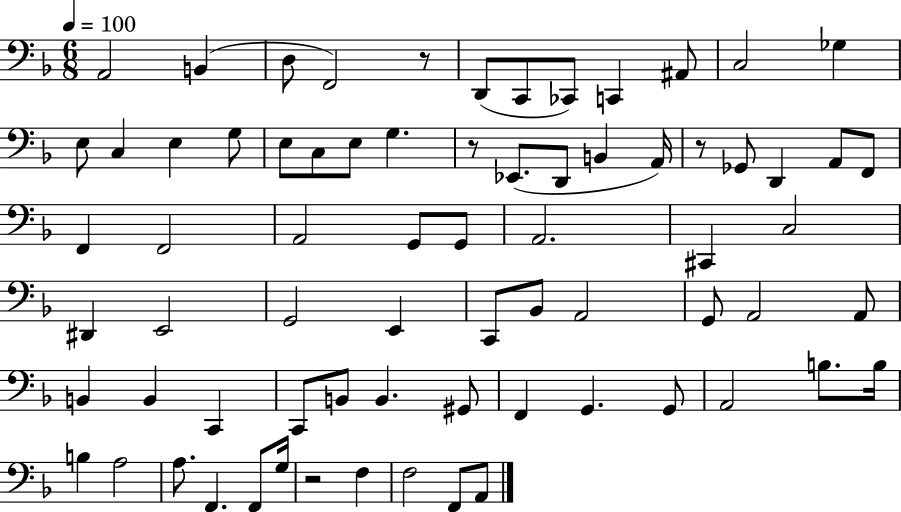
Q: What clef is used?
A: bass